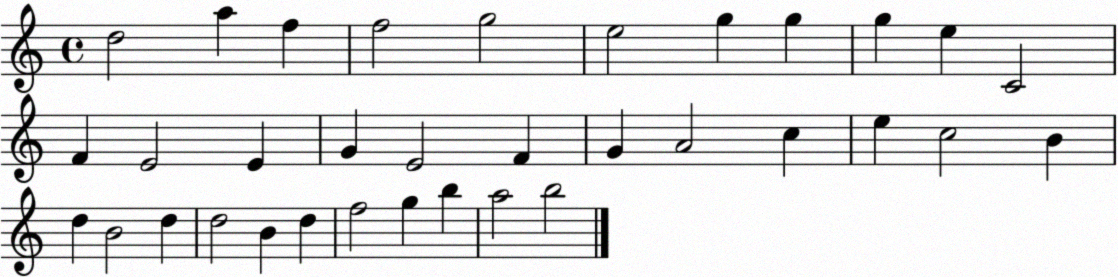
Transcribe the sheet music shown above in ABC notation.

X:1
T:
M:C
L:1/8
K:C
d4 a2 f2 | f4 g4 | e4 g2 g2 | g2 e2 C4 |
F2 E4 E2 | G2 E4 F2 | G2 A4 c2 | e2 c4 B2 |
d2 B4 d2 | d4 B2 d2 | f4 g2 b2 | a4 b4 |]